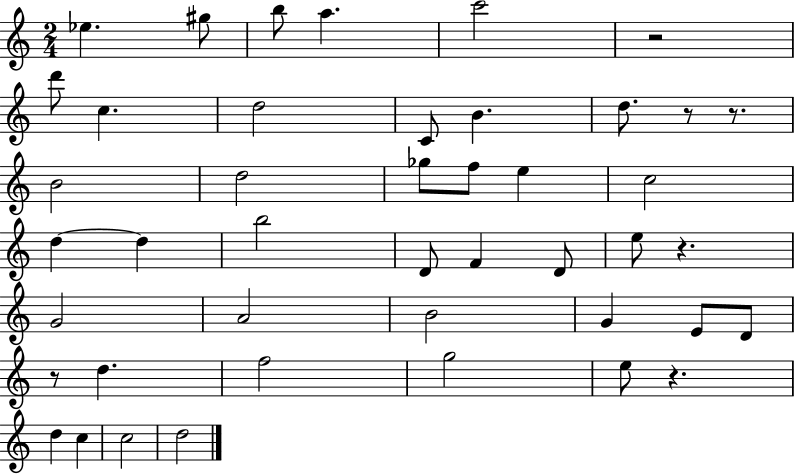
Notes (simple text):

Eb5/q. G#5/e B5/e A5/q. C6/h R/h D6/e C5/q. D5/h C4/e B4/q. D5/e. R/e R/e. B4/h D5/h Gb5/e F5/e E5/q C5/h D5/q D5/q B5/h D4/e F4/q D4/e E5/e R/q. G4/h A4/h B4/h G4/q E4/e D4/e R/e D5/q. F5/h G5/h E5/e R/q. D5/q C5/q C5/h D5/h